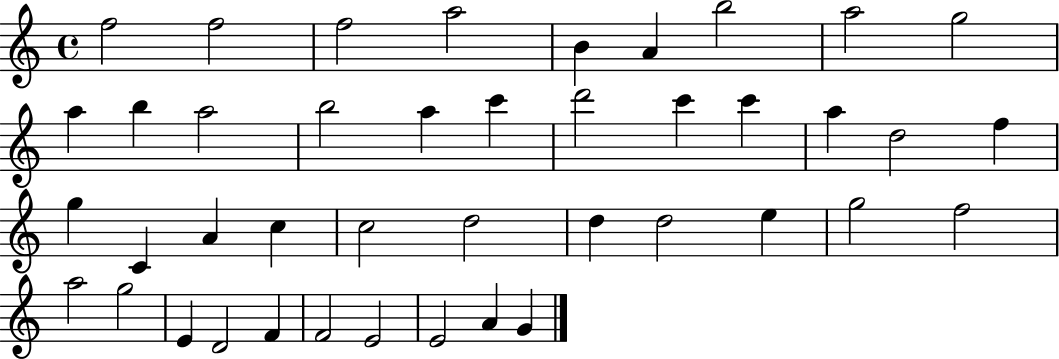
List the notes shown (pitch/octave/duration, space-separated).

F5/h F5/h F5/h A5/h B4/q A4/q B5/h A5/h G5/h A5/q B5/q A5/h B5/h A5/q C6/q D6/h C6/q C6/q A5/q D5/h F5/q G5/q C4/q A4/q C5/q C5/h D5/h D5/q D5/h E5/q G5/h F5/h A5/h G5/h E4/q D4/h F4/q F4/h E4/h E4/h A4/q G4/q